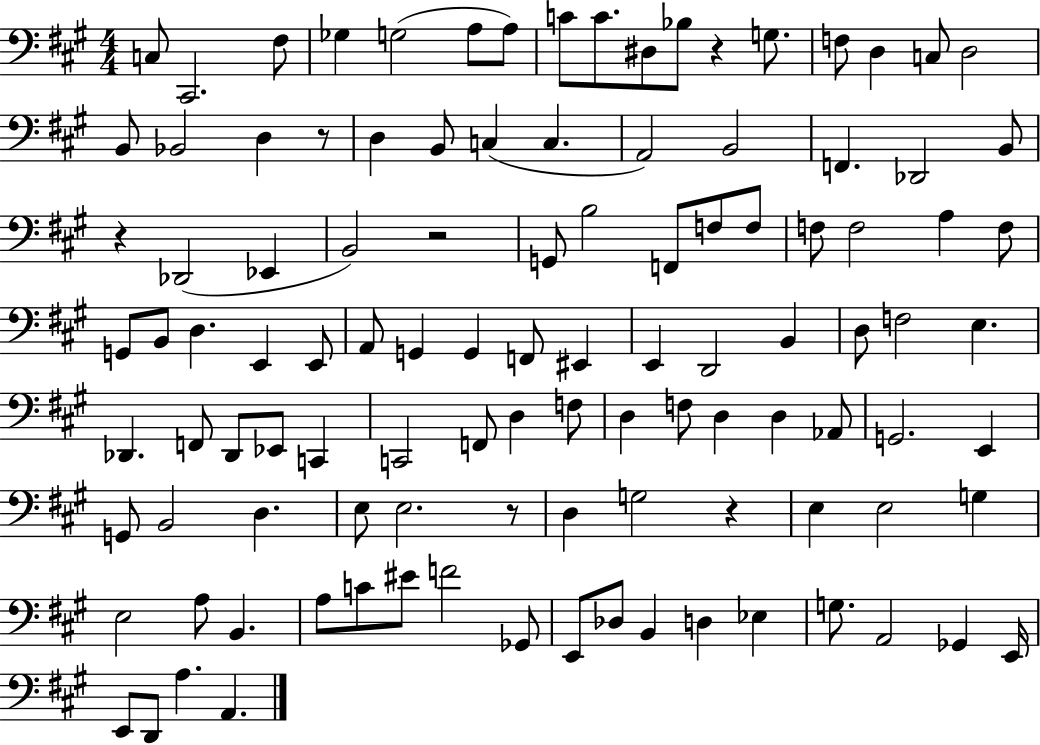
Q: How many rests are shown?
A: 6